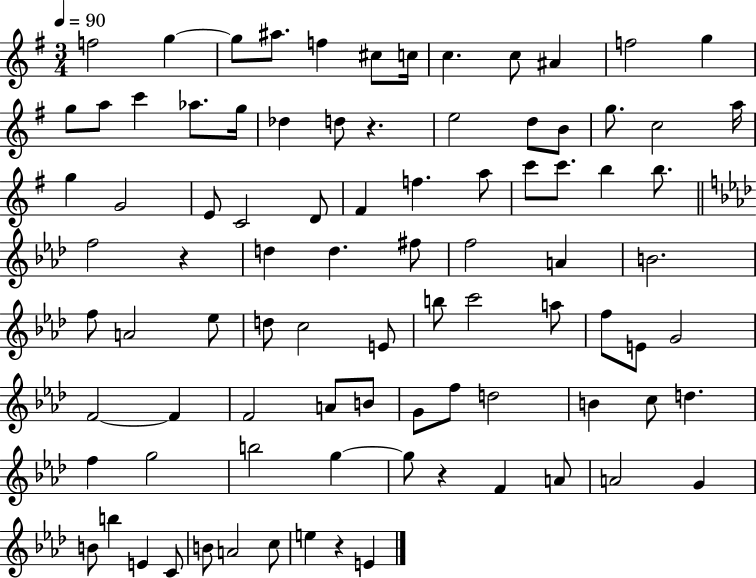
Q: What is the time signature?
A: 3/4